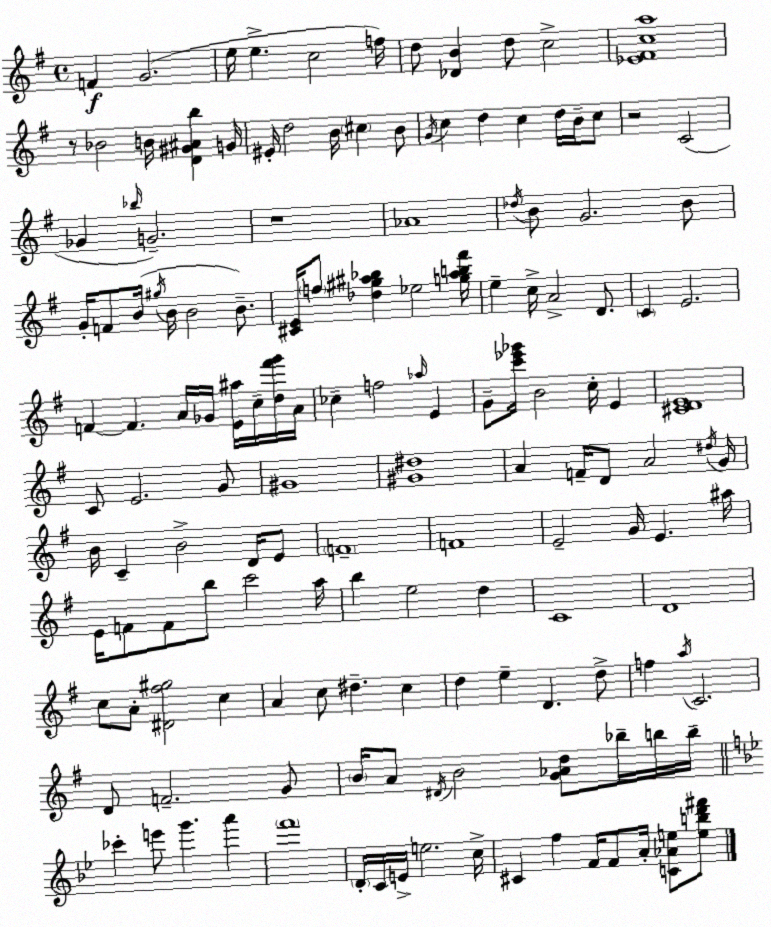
X:1
T:
M:C
L:1/8
K:Em
!f!=F2 (G6 | e/2 !accent!e3 c4 =f/2) | d [_DB]2 =d !accent!c4 | [_EFca]8 |
z _B4 =B/2 [D^G^A=b]2 =G/2 | .^E/2 d4 B/2 ^c2 B | {/G/2} c2 d2 c2 d/2 !tenuto!B/2 c | z4 (C4 |
_G2 {_b/2} !tenuto!=G6) | z8 | _A8 | {/_d/2} B G6 B |
.G/2 =F (B/2 {/^g/2} B/2 B4 !tenuto!B3/2) | [^CE]/2 =f [_d^g^a_b]2 _e4 [=g^a=b^f']/2 | !tenuto!e2 !accent!c/2 !accent!A4 D3/2 | C2 E6 |
=F2- =F3 A/2 _G/2 [E^a]/2 !tenuto!c/2 [d^f'=g']/2 =A/2 | !tenuto!_c2 =f4 {_a/2} E2 | !tenuto!G [c'_e'_g']/2 B4 .c/2 =E2 | [^CDE]8 |
C E6 G | ^G8 | [^G^d]8 | A2 !tenuto!=F/2 D A4 {/^d/2} G/2 |
B/2 !tenuto!C2 !accent!B4 D/2 E | !tenuto!=F8 | =F8 | !tenuto!E4 G/2 E3 ^a/2 |
E/2 =F =F b c'4 a/2 | b2 e4 d2 | C8 | D8 |
c .A [^Df^g]4 c2 | A2 c !tenuto!^d3 c2 | d2 !tenuto!e2 D3 !accent!d | =f2 {/a/2} C6 |
D !tenuto!=F6 G | B/2 A {/^D/2} B4 [G_A=d] !tenuto!_b/2 =b/2 !tenuto!=b/2 ||
K:Bb
._c'2 =e' g'3 a'2 | f'8 | .D/2 C/2 !accent!=E/2 =e6 !accent!c/2 | ^C2 f2 F/2 F .A/2 [=C_A=e] [=e=bd'^f'] |]